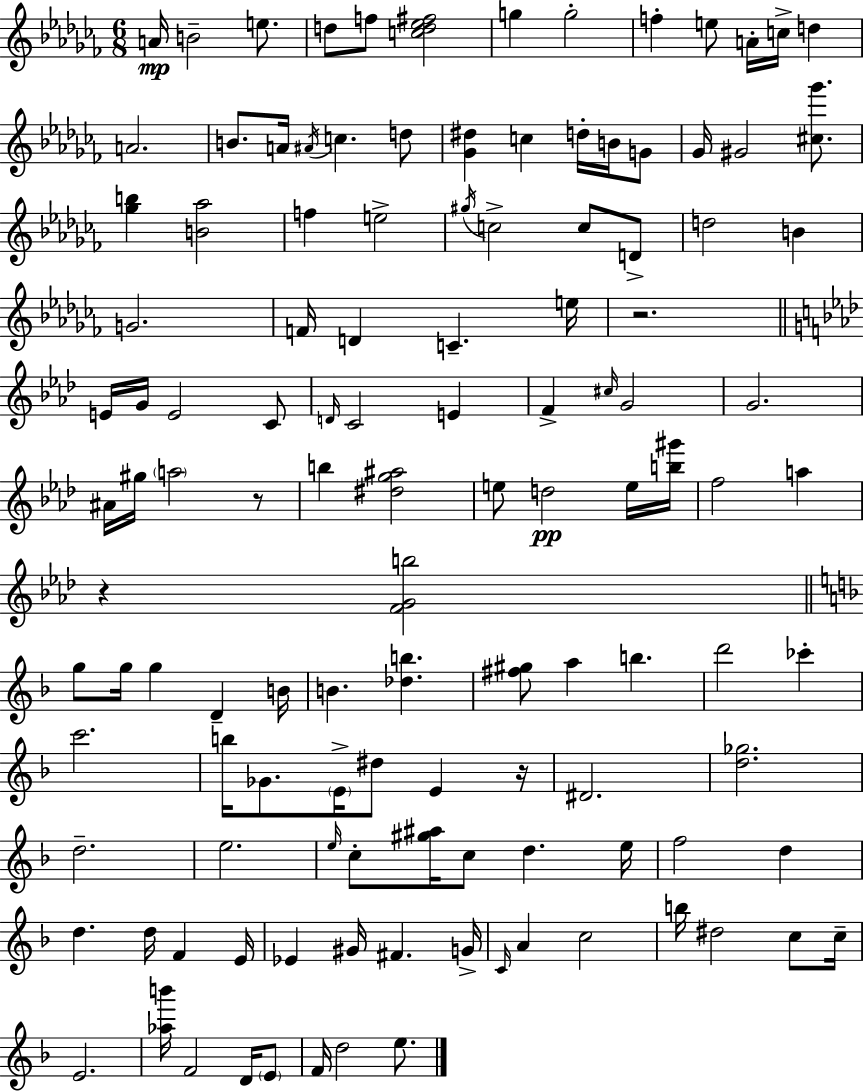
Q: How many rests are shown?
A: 4